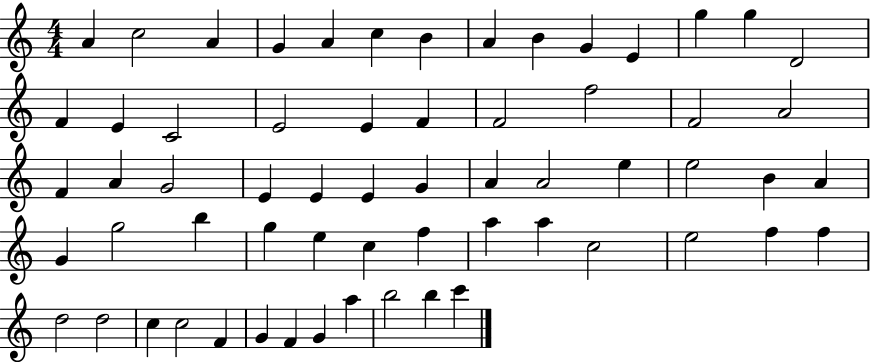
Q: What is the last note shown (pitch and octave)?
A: C6